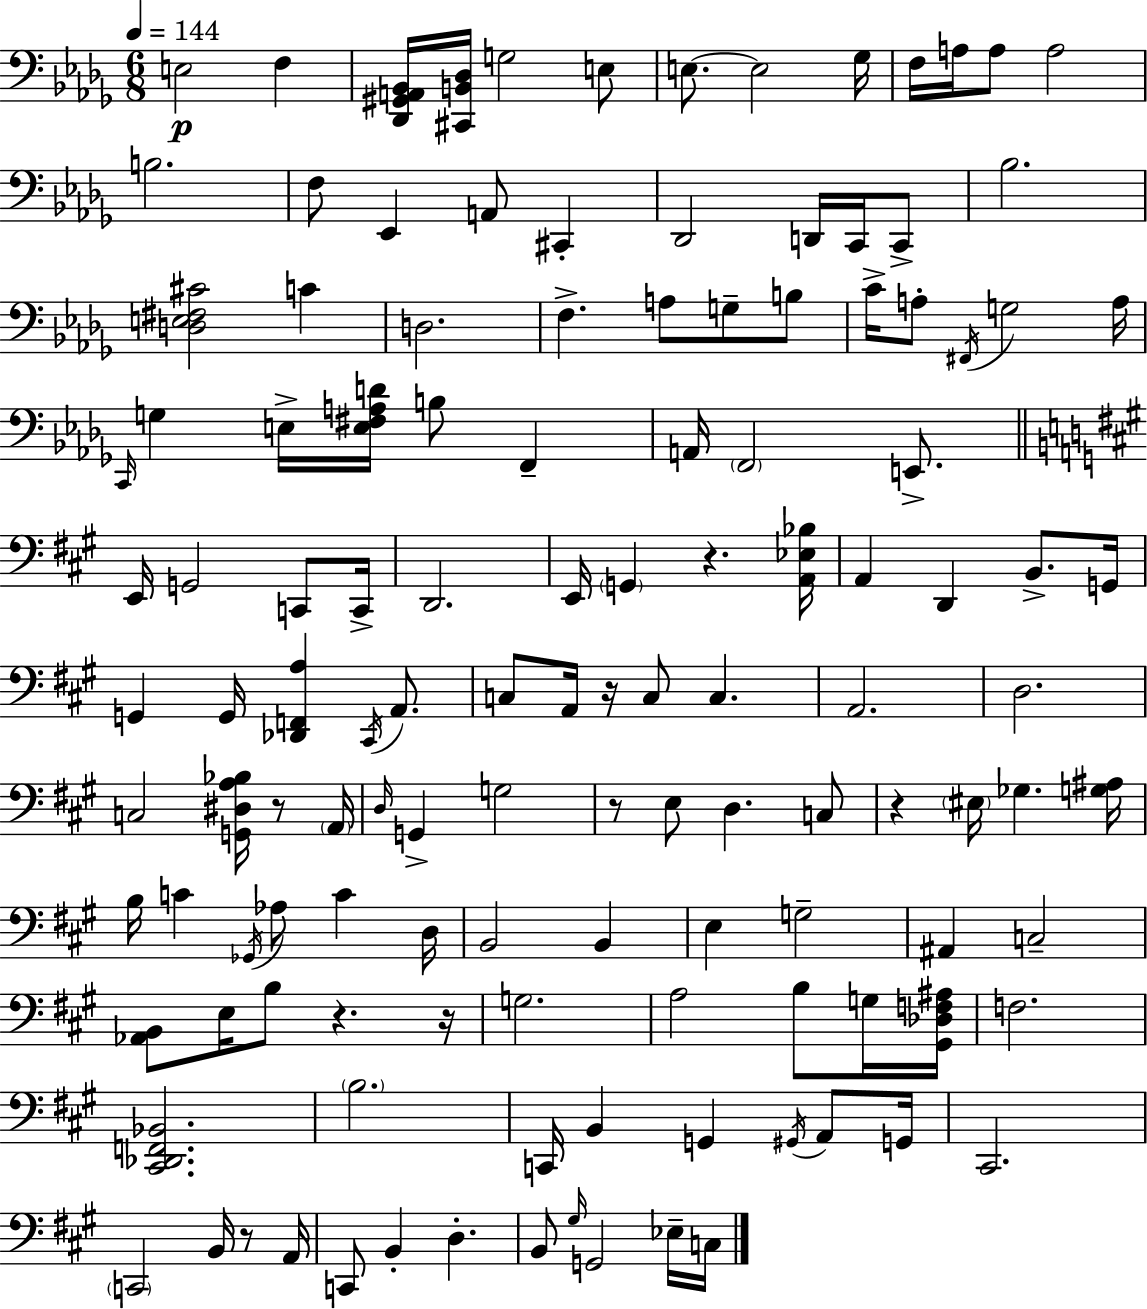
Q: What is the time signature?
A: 6/8